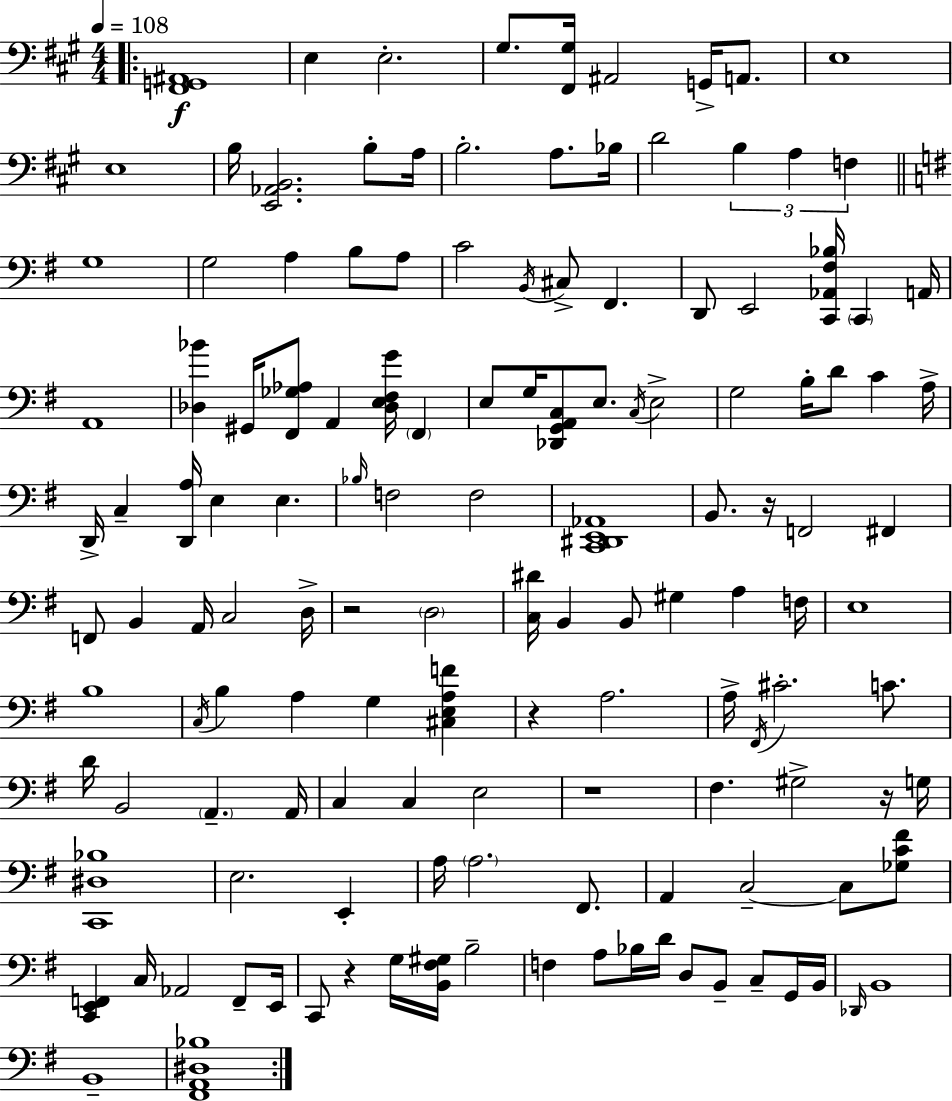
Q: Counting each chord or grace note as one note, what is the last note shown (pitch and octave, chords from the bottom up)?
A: [F#2,A2,D#3,Bb3]